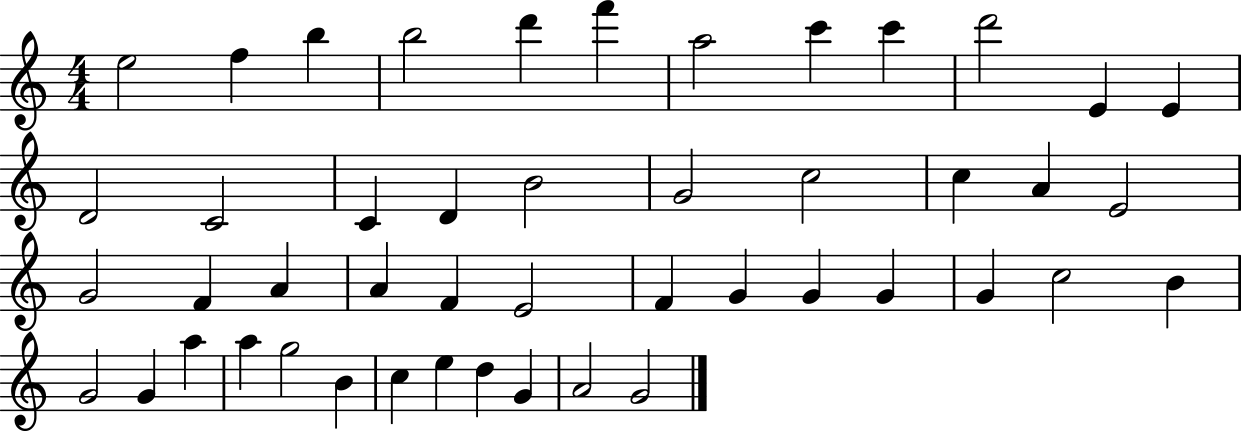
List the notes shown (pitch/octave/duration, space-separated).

E5/h F5/q B5/q B5/h D6/q F6/q A5/h C6/q C6/q D6/h E4/q E4/q D4/h C4/h C4/q D4/q B4/h G4/h C5/h C5/q A4/q E4/h G4/h F4/q A4/q A4/q F4/q E4/h F4/q G4/q G4/q G4/q G4/q C5/h B4/q G4/h G4/q A5/q A5/q G5/h B4/q C5/q E5/q D5/q G4/q A4/h G4/h